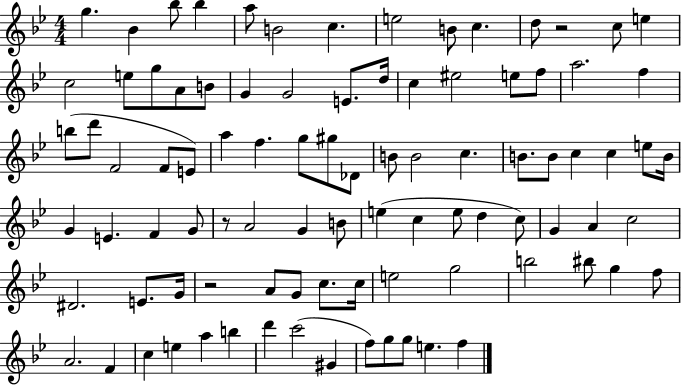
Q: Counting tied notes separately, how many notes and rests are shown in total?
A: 92